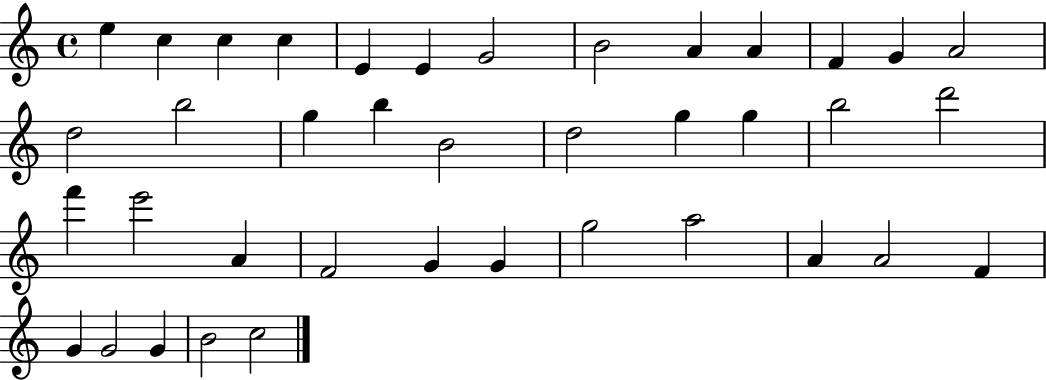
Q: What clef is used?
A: treble